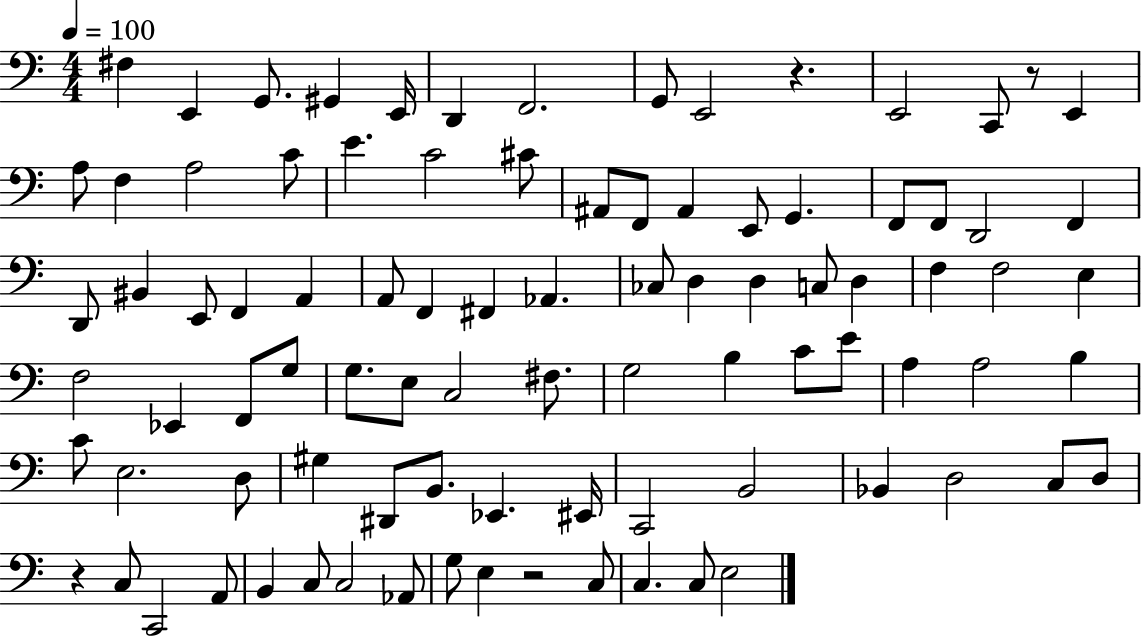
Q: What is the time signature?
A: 4/4